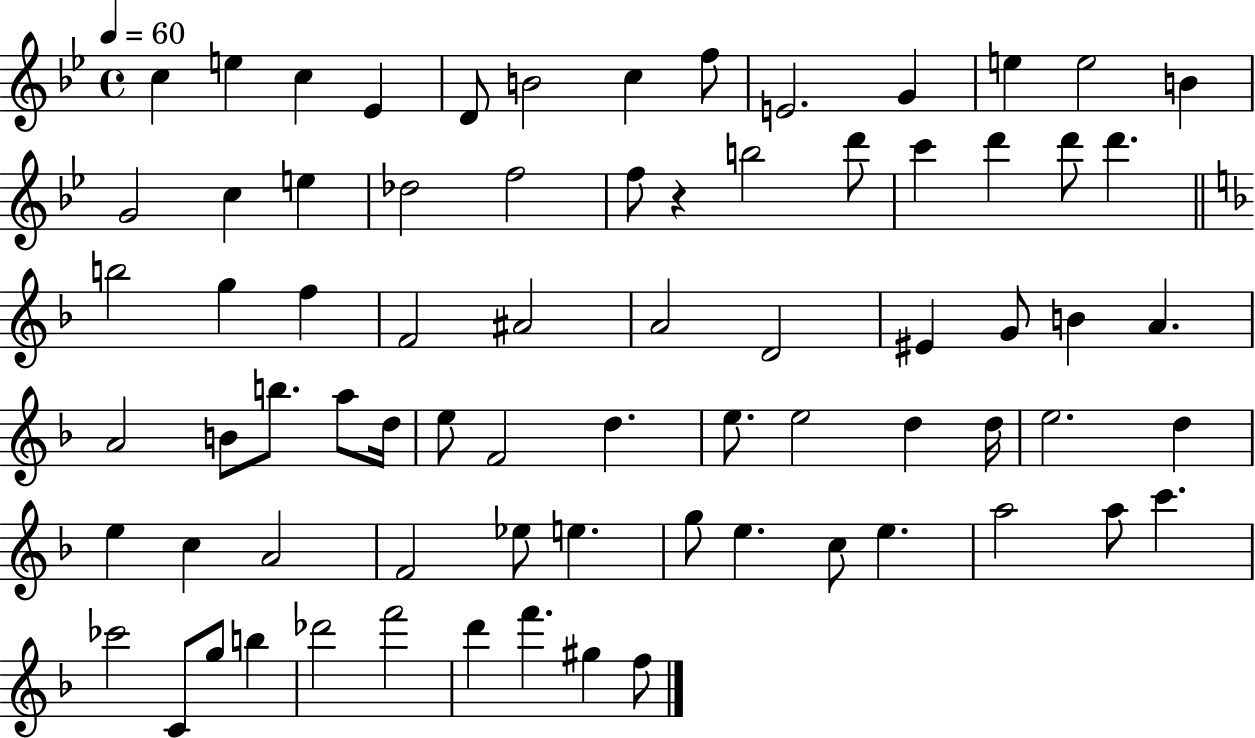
C5/q E5/q C5/q Eb4/q D4/e B4/h C5/q F5/e E4/h. G4/q E5/q E5/h B4/q G4/h C5/q E5/q Db5/h F5/h F5/e R/q B5/h D6/e C6/q D6/q D6/e D6/q. B5/h G5/q F5/q F4/h A#4/h A4/h D4/h E#4/q G4/e B4/q A4/q. A4/h B4/e B5/e. A5/e D5/s E5/e F4/h D5/q. E5/e. E5/h D5/q D5/s E5/h. D5/q E5/q C5/q A4/h F4/h Eb5/e E5/q. G5/e E5/q. C5/e E5/q. A5/h A5/e C6/q. Cb6/h C4/e G5/e B5/q Db6/h F6/h D6/q F6/q. G#5/q F5/e